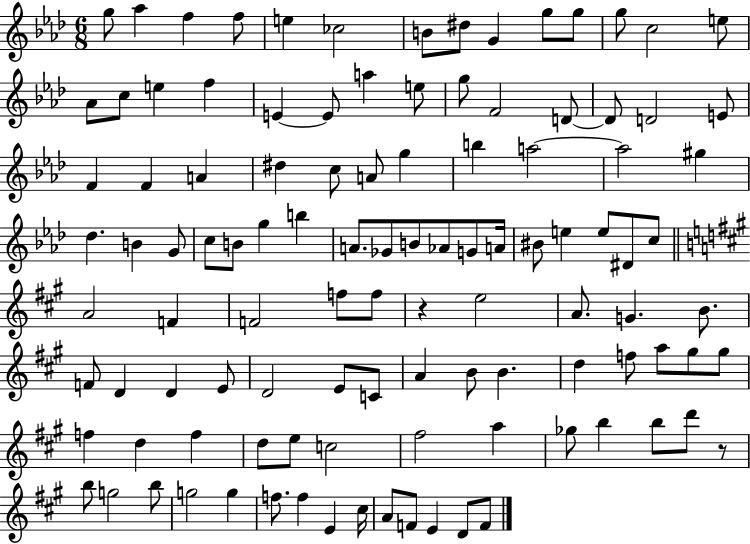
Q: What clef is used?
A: treble